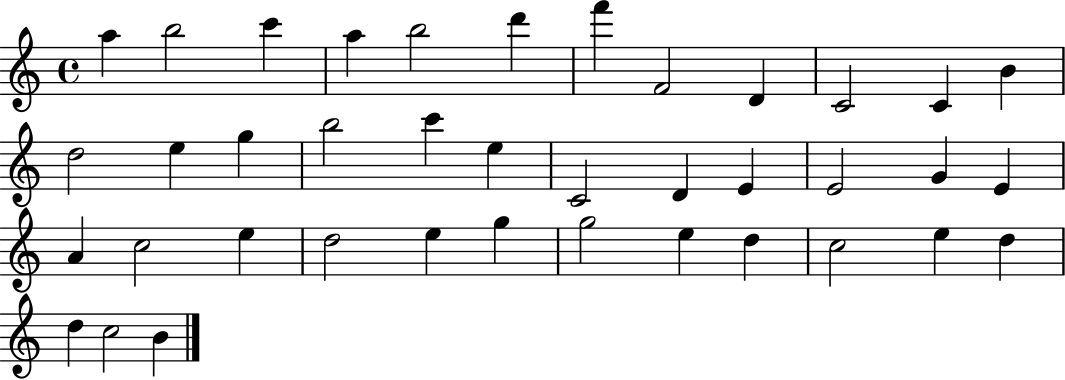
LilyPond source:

{
  \clef treble
  \time 4/4
  \defaultTimeSignature
  \key c \major
  a''4 b''2 c'''4 | a''4 b''2 d'''4 | f'''4 f'2 d'4 | c'2 c'4 b'4 | \break d''2 e''4 g''4 | b''2 c'''4 e''4 | c'2 d'4 e'4 | e'2 g'4 e'4 | \break a'4 c''2 e''4 | d''2 e''4 g''4 | g''2 e''4 d''4 | c''2 e''4 d''4 | \break d''4 c''2 b'4 | \bar "|."
}